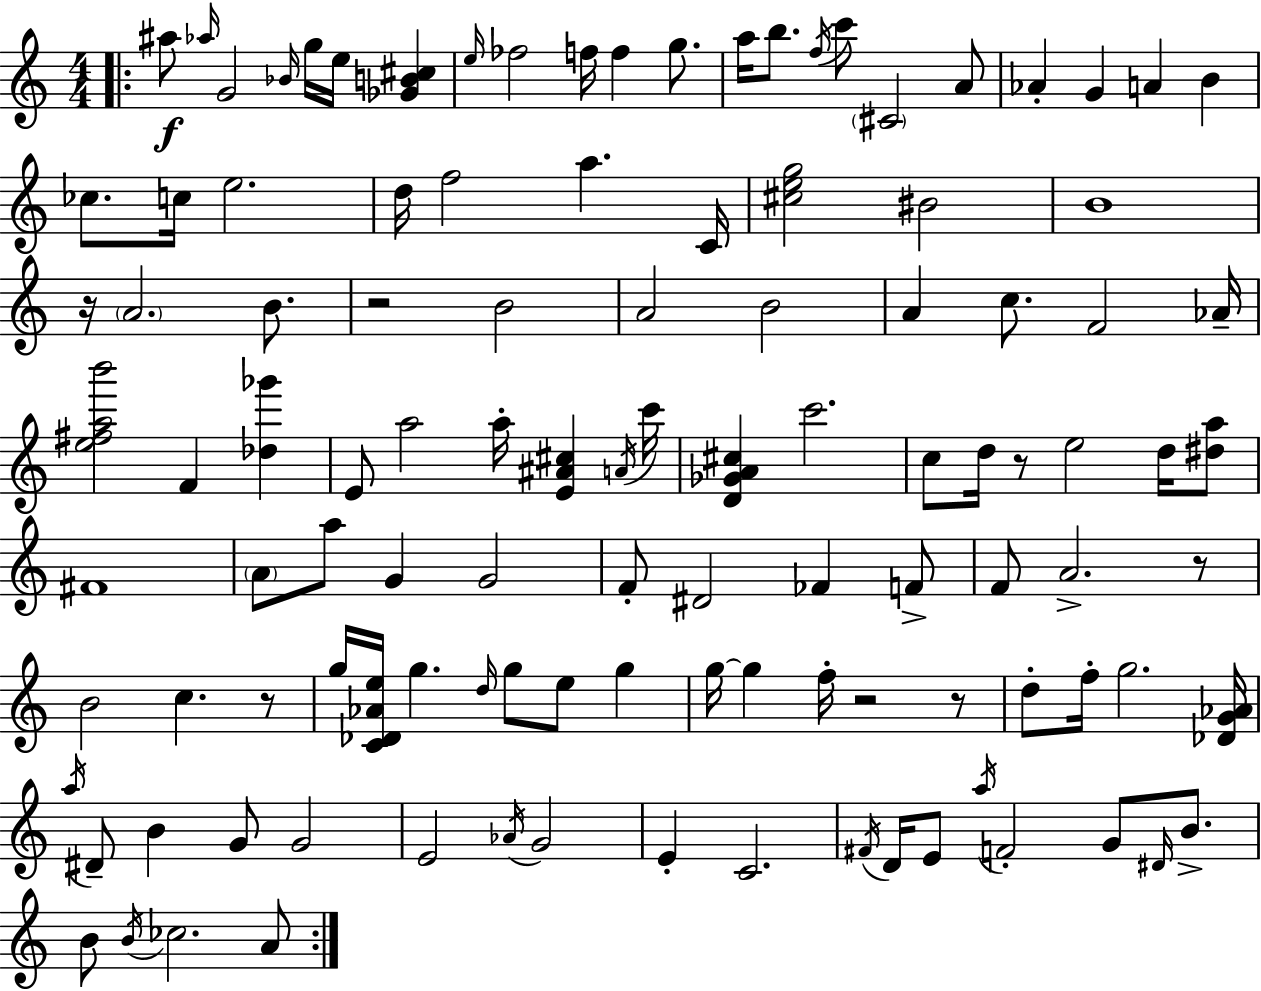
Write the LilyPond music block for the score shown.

{
  \clef treble
  \numericTimeSignature
  \time 4/4
  \key c \major
  \repeat volta 2 { \bar ".|:" ais''8\f \grace { aes''16 } g'2 \grace { bes'16 } g''16 e''16 <ges' b' cis''>4 | \grace { e''16 } fes''2 f''16 f''4 g''8. | a''16 b''8. \acciaccatura { f''16 } c'''8 \parenthesize cis'2 a'8 | aes'4-. g'4 a'4 b'4 | \break ces''8. c''16 e''2. | d''16 f''2 a''4. c'16 | <cis'' e'' g''>2 bis'2 | b'1 | \break r16 \parenthesize a'2. b'8. | r2 b'2 | a'2 b'2 | a'4 c''8. f'2 aes'16-- | \break <e'' fis'' a'' b'''>2 f'4 <des'' ges'''>4 | e'8 a''2 a''16-. <e' ais' cis''>4 \acciaccatura { a'16 } c'''16 | <d' ges' a' cis''>4 c'''2. | c''8 d''16 r8 e''2 d''16 <dis'' a''>8 | \break fis'1 | \parenthesize a'8 a''8 g'4 g'2 | f'8-. dis'2 fes'4 f'8-> | f'8 a'2.-> r8 | \break b'2 c''4. r8 | g''16 <c' des' aes' e''>16 g''4. \grace { d''16 } g''8 e''8 g''4 | g''16~ g''4 f''16-. r2 r8 | d''8-. f''16-. g''2. <des' g' aes'>16 | \break \acciaccatura { a''16 } dis'8-- b'4 g'8 g'2 | e'2 \acciaccatura { aes'16 } g'2 | e'4-. c'2. | \acciaccatura { fis'16 } d'16 e'8 \acciaccatura { a''16 } f'2-. g'8 \grace { dis'16 } b'8.-> | \break b'8 \acciaccatura { b'16 } ces''2. a'8 | }
}